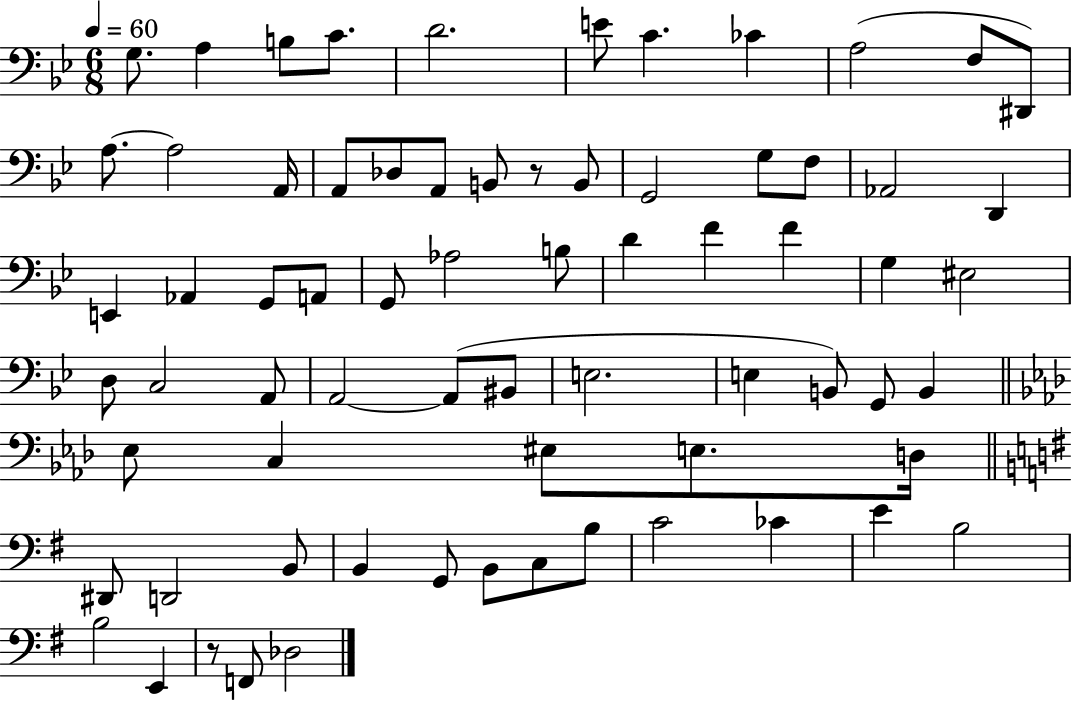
X:1
T:
M:6/8
L:1/8
Q:1/4=60
K:Bb clef=bass
G,3/2 A,2 =B, C3/2 | D6 | =E C3 _C2 | (A,4 F, ^D,,) |
A,3/2- A,4 A,,/2 | A,, _D, A,, =B,, z =B,, | G,,4 G, F, | _A,,4 D,,2 |
=E,,2 _A,,2 G,, =A,, | G,, _A,4 =B, | D2 F2 F2 | G,2 ^E,4 |
D, C,4 A,, | A,,4- (A,, ^B,, | =E,6 | =E,2 =B,,) G,, =B,,2 ||
K:Ab clef=bass
E, C,2 ^E, =E,3/2 =D,/2 ||
K:G clef=bass
^D,, =D,,4 B,, | B,,2 G,, B,, C, B, | C4 _C2 | E2 B,4 |
B,4 E,,2 | z =F,, _D,4 |]